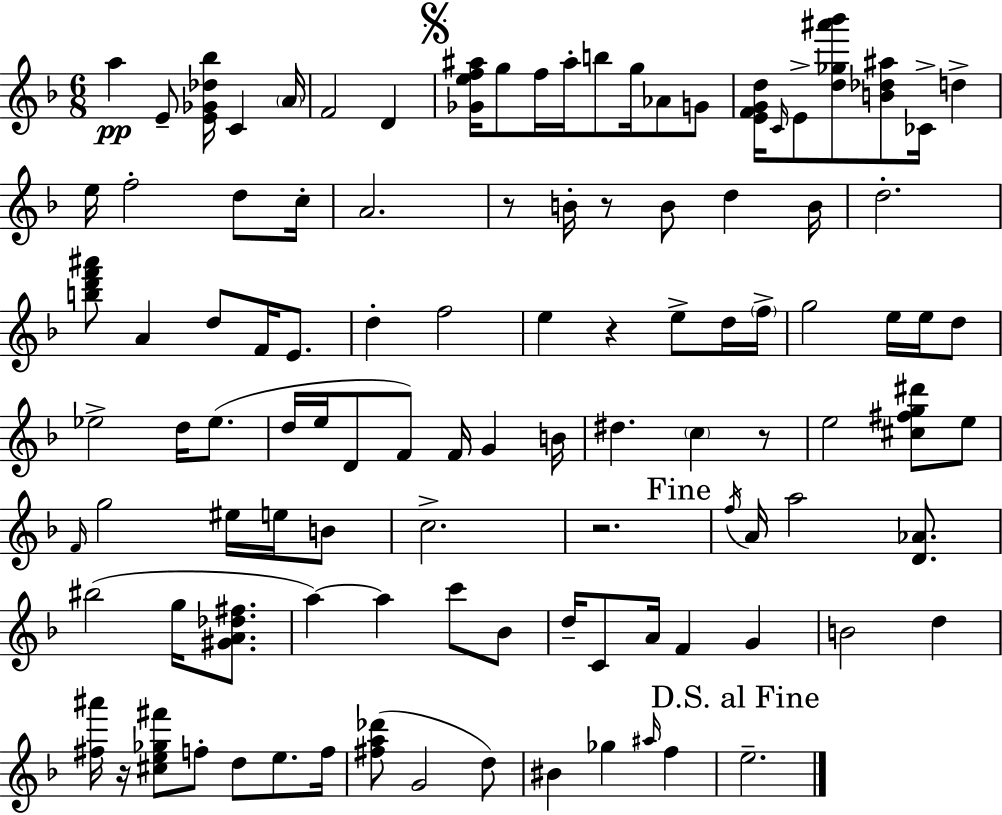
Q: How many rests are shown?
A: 6